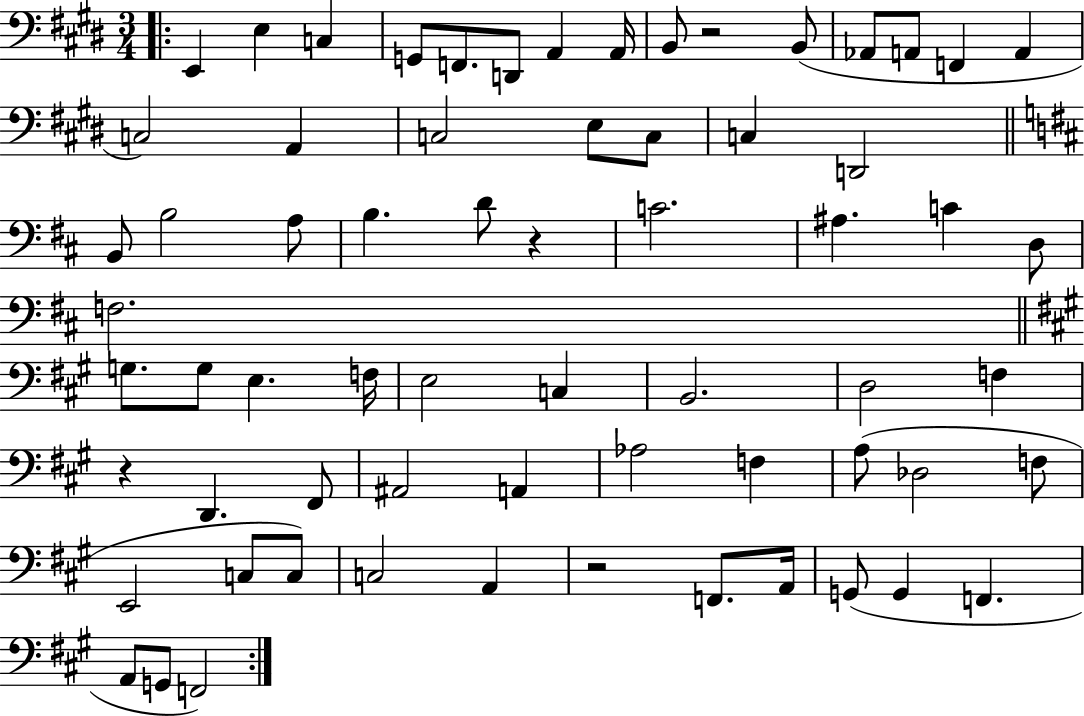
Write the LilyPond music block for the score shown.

{
  \clef bass
  \numericTimeSignature
  \time 3/4
  \key e \major
  \repeat volta 2 { \bar ".|:" e,4 e4 c4 | g,8 f,8. d,8 a,4 a,16 | b,8 r2 b,8( | aes,8 a,8 f,4 a,4 | \break c2) a,4 | c2 e8 c8 | c4 d,2 | \bar "||" \break \key d \major b,8 b2 a8 | b4. d'8 r4 | c'2. | ais4. c'4 d8 | \break f2. | \bar "||" \break \key a \major g8. g8 e4. f16 | e2 c4 | b,2. | d2 f4 | \break r4 d,4. fis,8 | ais,2 a,4 | aes2 f4 | a8( des2 f8 | \break e,2 c8 c8) | c2 a,4 | r2 f,8. a,16 | g,8( g,4 f,4. | \break a,8 g,8 f,2) | }
}